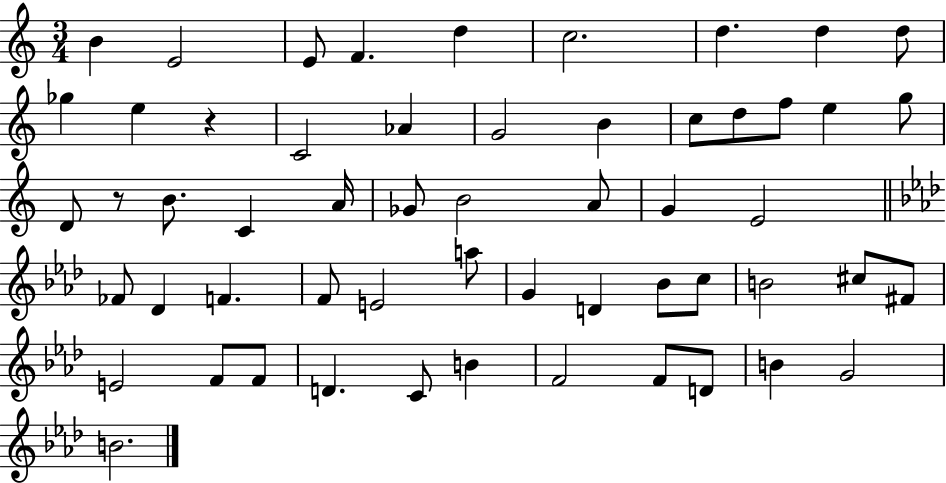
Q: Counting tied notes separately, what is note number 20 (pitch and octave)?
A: G5